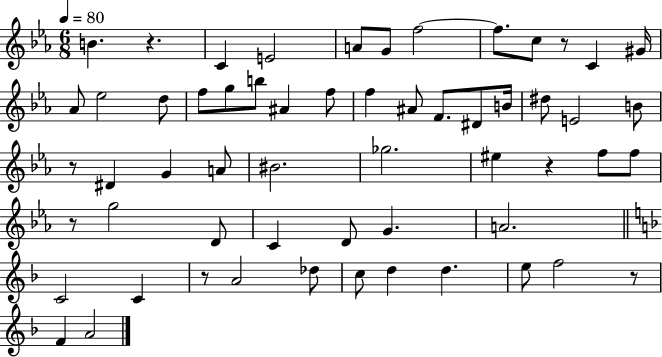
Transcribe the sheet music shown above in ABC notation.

X:1
T:
M:6/8
L:1/8
Q:1/4=80
K:Eb
=B3 z3 | C2 =E4 | =A G f4- | f3/2 c z C2 ^G/2 |
A e4 d | f g =b ^A2 f | f2 ^A F3/2 ^D =B/2 | ^d =E4 =B |
z ^D2 G2 =A | ^B6 | _g6 | ^e2 z2 f f |
z g4 D | C2 D G3 | =A6 ||
K:F
C4 C2 | z A4 _d | c d2 d3 | e f4 z |
F2 A4 |]